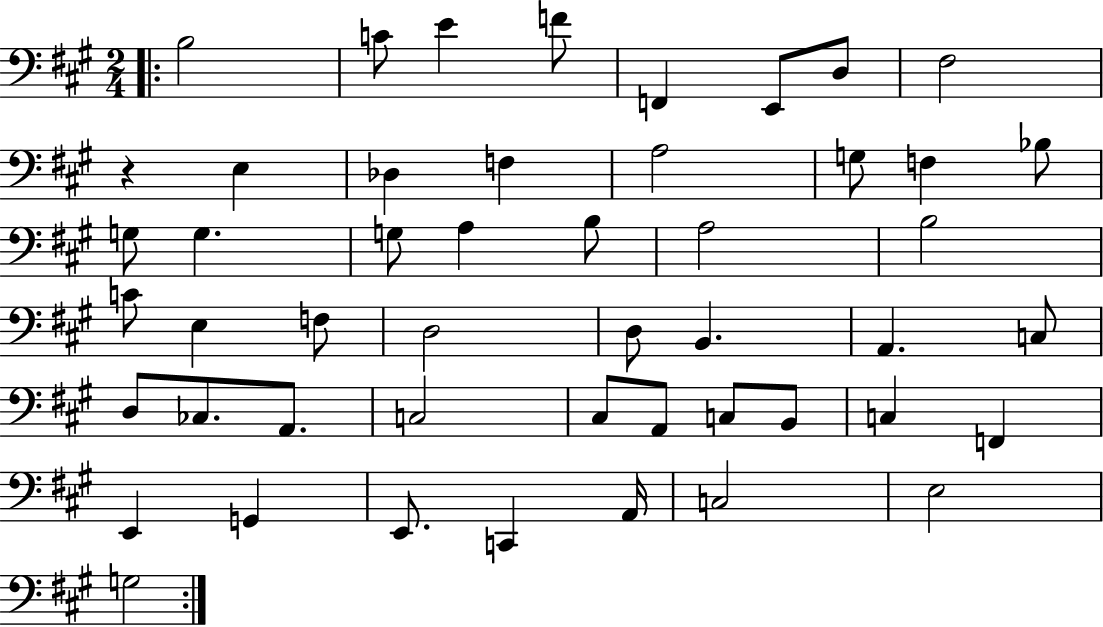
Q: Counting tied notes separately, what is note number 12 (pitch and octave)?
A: A3